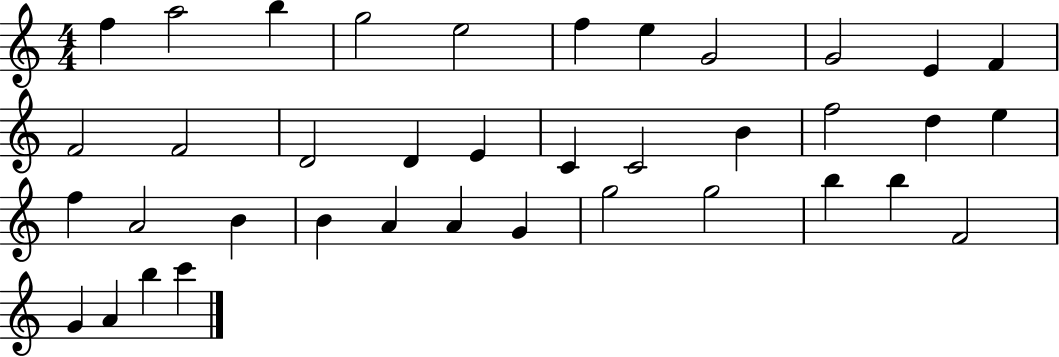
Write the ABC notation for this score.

X:1
T:
M:4/4
L:1/8
K:C
f2 a4 b2 | g4 e4 | f2 e2 G4 | G4 E2 F2 |
F4 F4 | D4 D2 E2 | C2 C4 B2 | f4 d2 e2 |
f2 A4 B2 | B2 A2 A2 G2 | g4 g4 | b2 b2 F4 |
G2 A2 b2 c'2 |]